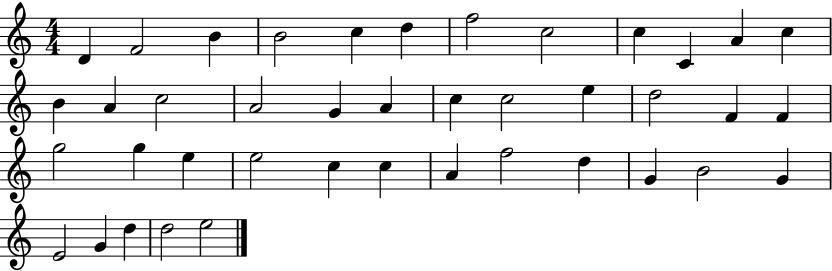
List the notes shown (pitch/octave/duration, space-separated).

D4/q F4/h B4/q B4/h C5/q D5/q F5/h C5/h C5/q C4/q A4/q C5/q B4/q A4/q C5/h A4/h G4/q A4/q C5/q C5/h E5/q D5/h F4/q F4/q G5/h G5/q E5/q E5/h C5/q C5/q A4/q F5/h D5/q G4/q B4/h G4/q E4/h G4/q D5/q D5/h E5/h